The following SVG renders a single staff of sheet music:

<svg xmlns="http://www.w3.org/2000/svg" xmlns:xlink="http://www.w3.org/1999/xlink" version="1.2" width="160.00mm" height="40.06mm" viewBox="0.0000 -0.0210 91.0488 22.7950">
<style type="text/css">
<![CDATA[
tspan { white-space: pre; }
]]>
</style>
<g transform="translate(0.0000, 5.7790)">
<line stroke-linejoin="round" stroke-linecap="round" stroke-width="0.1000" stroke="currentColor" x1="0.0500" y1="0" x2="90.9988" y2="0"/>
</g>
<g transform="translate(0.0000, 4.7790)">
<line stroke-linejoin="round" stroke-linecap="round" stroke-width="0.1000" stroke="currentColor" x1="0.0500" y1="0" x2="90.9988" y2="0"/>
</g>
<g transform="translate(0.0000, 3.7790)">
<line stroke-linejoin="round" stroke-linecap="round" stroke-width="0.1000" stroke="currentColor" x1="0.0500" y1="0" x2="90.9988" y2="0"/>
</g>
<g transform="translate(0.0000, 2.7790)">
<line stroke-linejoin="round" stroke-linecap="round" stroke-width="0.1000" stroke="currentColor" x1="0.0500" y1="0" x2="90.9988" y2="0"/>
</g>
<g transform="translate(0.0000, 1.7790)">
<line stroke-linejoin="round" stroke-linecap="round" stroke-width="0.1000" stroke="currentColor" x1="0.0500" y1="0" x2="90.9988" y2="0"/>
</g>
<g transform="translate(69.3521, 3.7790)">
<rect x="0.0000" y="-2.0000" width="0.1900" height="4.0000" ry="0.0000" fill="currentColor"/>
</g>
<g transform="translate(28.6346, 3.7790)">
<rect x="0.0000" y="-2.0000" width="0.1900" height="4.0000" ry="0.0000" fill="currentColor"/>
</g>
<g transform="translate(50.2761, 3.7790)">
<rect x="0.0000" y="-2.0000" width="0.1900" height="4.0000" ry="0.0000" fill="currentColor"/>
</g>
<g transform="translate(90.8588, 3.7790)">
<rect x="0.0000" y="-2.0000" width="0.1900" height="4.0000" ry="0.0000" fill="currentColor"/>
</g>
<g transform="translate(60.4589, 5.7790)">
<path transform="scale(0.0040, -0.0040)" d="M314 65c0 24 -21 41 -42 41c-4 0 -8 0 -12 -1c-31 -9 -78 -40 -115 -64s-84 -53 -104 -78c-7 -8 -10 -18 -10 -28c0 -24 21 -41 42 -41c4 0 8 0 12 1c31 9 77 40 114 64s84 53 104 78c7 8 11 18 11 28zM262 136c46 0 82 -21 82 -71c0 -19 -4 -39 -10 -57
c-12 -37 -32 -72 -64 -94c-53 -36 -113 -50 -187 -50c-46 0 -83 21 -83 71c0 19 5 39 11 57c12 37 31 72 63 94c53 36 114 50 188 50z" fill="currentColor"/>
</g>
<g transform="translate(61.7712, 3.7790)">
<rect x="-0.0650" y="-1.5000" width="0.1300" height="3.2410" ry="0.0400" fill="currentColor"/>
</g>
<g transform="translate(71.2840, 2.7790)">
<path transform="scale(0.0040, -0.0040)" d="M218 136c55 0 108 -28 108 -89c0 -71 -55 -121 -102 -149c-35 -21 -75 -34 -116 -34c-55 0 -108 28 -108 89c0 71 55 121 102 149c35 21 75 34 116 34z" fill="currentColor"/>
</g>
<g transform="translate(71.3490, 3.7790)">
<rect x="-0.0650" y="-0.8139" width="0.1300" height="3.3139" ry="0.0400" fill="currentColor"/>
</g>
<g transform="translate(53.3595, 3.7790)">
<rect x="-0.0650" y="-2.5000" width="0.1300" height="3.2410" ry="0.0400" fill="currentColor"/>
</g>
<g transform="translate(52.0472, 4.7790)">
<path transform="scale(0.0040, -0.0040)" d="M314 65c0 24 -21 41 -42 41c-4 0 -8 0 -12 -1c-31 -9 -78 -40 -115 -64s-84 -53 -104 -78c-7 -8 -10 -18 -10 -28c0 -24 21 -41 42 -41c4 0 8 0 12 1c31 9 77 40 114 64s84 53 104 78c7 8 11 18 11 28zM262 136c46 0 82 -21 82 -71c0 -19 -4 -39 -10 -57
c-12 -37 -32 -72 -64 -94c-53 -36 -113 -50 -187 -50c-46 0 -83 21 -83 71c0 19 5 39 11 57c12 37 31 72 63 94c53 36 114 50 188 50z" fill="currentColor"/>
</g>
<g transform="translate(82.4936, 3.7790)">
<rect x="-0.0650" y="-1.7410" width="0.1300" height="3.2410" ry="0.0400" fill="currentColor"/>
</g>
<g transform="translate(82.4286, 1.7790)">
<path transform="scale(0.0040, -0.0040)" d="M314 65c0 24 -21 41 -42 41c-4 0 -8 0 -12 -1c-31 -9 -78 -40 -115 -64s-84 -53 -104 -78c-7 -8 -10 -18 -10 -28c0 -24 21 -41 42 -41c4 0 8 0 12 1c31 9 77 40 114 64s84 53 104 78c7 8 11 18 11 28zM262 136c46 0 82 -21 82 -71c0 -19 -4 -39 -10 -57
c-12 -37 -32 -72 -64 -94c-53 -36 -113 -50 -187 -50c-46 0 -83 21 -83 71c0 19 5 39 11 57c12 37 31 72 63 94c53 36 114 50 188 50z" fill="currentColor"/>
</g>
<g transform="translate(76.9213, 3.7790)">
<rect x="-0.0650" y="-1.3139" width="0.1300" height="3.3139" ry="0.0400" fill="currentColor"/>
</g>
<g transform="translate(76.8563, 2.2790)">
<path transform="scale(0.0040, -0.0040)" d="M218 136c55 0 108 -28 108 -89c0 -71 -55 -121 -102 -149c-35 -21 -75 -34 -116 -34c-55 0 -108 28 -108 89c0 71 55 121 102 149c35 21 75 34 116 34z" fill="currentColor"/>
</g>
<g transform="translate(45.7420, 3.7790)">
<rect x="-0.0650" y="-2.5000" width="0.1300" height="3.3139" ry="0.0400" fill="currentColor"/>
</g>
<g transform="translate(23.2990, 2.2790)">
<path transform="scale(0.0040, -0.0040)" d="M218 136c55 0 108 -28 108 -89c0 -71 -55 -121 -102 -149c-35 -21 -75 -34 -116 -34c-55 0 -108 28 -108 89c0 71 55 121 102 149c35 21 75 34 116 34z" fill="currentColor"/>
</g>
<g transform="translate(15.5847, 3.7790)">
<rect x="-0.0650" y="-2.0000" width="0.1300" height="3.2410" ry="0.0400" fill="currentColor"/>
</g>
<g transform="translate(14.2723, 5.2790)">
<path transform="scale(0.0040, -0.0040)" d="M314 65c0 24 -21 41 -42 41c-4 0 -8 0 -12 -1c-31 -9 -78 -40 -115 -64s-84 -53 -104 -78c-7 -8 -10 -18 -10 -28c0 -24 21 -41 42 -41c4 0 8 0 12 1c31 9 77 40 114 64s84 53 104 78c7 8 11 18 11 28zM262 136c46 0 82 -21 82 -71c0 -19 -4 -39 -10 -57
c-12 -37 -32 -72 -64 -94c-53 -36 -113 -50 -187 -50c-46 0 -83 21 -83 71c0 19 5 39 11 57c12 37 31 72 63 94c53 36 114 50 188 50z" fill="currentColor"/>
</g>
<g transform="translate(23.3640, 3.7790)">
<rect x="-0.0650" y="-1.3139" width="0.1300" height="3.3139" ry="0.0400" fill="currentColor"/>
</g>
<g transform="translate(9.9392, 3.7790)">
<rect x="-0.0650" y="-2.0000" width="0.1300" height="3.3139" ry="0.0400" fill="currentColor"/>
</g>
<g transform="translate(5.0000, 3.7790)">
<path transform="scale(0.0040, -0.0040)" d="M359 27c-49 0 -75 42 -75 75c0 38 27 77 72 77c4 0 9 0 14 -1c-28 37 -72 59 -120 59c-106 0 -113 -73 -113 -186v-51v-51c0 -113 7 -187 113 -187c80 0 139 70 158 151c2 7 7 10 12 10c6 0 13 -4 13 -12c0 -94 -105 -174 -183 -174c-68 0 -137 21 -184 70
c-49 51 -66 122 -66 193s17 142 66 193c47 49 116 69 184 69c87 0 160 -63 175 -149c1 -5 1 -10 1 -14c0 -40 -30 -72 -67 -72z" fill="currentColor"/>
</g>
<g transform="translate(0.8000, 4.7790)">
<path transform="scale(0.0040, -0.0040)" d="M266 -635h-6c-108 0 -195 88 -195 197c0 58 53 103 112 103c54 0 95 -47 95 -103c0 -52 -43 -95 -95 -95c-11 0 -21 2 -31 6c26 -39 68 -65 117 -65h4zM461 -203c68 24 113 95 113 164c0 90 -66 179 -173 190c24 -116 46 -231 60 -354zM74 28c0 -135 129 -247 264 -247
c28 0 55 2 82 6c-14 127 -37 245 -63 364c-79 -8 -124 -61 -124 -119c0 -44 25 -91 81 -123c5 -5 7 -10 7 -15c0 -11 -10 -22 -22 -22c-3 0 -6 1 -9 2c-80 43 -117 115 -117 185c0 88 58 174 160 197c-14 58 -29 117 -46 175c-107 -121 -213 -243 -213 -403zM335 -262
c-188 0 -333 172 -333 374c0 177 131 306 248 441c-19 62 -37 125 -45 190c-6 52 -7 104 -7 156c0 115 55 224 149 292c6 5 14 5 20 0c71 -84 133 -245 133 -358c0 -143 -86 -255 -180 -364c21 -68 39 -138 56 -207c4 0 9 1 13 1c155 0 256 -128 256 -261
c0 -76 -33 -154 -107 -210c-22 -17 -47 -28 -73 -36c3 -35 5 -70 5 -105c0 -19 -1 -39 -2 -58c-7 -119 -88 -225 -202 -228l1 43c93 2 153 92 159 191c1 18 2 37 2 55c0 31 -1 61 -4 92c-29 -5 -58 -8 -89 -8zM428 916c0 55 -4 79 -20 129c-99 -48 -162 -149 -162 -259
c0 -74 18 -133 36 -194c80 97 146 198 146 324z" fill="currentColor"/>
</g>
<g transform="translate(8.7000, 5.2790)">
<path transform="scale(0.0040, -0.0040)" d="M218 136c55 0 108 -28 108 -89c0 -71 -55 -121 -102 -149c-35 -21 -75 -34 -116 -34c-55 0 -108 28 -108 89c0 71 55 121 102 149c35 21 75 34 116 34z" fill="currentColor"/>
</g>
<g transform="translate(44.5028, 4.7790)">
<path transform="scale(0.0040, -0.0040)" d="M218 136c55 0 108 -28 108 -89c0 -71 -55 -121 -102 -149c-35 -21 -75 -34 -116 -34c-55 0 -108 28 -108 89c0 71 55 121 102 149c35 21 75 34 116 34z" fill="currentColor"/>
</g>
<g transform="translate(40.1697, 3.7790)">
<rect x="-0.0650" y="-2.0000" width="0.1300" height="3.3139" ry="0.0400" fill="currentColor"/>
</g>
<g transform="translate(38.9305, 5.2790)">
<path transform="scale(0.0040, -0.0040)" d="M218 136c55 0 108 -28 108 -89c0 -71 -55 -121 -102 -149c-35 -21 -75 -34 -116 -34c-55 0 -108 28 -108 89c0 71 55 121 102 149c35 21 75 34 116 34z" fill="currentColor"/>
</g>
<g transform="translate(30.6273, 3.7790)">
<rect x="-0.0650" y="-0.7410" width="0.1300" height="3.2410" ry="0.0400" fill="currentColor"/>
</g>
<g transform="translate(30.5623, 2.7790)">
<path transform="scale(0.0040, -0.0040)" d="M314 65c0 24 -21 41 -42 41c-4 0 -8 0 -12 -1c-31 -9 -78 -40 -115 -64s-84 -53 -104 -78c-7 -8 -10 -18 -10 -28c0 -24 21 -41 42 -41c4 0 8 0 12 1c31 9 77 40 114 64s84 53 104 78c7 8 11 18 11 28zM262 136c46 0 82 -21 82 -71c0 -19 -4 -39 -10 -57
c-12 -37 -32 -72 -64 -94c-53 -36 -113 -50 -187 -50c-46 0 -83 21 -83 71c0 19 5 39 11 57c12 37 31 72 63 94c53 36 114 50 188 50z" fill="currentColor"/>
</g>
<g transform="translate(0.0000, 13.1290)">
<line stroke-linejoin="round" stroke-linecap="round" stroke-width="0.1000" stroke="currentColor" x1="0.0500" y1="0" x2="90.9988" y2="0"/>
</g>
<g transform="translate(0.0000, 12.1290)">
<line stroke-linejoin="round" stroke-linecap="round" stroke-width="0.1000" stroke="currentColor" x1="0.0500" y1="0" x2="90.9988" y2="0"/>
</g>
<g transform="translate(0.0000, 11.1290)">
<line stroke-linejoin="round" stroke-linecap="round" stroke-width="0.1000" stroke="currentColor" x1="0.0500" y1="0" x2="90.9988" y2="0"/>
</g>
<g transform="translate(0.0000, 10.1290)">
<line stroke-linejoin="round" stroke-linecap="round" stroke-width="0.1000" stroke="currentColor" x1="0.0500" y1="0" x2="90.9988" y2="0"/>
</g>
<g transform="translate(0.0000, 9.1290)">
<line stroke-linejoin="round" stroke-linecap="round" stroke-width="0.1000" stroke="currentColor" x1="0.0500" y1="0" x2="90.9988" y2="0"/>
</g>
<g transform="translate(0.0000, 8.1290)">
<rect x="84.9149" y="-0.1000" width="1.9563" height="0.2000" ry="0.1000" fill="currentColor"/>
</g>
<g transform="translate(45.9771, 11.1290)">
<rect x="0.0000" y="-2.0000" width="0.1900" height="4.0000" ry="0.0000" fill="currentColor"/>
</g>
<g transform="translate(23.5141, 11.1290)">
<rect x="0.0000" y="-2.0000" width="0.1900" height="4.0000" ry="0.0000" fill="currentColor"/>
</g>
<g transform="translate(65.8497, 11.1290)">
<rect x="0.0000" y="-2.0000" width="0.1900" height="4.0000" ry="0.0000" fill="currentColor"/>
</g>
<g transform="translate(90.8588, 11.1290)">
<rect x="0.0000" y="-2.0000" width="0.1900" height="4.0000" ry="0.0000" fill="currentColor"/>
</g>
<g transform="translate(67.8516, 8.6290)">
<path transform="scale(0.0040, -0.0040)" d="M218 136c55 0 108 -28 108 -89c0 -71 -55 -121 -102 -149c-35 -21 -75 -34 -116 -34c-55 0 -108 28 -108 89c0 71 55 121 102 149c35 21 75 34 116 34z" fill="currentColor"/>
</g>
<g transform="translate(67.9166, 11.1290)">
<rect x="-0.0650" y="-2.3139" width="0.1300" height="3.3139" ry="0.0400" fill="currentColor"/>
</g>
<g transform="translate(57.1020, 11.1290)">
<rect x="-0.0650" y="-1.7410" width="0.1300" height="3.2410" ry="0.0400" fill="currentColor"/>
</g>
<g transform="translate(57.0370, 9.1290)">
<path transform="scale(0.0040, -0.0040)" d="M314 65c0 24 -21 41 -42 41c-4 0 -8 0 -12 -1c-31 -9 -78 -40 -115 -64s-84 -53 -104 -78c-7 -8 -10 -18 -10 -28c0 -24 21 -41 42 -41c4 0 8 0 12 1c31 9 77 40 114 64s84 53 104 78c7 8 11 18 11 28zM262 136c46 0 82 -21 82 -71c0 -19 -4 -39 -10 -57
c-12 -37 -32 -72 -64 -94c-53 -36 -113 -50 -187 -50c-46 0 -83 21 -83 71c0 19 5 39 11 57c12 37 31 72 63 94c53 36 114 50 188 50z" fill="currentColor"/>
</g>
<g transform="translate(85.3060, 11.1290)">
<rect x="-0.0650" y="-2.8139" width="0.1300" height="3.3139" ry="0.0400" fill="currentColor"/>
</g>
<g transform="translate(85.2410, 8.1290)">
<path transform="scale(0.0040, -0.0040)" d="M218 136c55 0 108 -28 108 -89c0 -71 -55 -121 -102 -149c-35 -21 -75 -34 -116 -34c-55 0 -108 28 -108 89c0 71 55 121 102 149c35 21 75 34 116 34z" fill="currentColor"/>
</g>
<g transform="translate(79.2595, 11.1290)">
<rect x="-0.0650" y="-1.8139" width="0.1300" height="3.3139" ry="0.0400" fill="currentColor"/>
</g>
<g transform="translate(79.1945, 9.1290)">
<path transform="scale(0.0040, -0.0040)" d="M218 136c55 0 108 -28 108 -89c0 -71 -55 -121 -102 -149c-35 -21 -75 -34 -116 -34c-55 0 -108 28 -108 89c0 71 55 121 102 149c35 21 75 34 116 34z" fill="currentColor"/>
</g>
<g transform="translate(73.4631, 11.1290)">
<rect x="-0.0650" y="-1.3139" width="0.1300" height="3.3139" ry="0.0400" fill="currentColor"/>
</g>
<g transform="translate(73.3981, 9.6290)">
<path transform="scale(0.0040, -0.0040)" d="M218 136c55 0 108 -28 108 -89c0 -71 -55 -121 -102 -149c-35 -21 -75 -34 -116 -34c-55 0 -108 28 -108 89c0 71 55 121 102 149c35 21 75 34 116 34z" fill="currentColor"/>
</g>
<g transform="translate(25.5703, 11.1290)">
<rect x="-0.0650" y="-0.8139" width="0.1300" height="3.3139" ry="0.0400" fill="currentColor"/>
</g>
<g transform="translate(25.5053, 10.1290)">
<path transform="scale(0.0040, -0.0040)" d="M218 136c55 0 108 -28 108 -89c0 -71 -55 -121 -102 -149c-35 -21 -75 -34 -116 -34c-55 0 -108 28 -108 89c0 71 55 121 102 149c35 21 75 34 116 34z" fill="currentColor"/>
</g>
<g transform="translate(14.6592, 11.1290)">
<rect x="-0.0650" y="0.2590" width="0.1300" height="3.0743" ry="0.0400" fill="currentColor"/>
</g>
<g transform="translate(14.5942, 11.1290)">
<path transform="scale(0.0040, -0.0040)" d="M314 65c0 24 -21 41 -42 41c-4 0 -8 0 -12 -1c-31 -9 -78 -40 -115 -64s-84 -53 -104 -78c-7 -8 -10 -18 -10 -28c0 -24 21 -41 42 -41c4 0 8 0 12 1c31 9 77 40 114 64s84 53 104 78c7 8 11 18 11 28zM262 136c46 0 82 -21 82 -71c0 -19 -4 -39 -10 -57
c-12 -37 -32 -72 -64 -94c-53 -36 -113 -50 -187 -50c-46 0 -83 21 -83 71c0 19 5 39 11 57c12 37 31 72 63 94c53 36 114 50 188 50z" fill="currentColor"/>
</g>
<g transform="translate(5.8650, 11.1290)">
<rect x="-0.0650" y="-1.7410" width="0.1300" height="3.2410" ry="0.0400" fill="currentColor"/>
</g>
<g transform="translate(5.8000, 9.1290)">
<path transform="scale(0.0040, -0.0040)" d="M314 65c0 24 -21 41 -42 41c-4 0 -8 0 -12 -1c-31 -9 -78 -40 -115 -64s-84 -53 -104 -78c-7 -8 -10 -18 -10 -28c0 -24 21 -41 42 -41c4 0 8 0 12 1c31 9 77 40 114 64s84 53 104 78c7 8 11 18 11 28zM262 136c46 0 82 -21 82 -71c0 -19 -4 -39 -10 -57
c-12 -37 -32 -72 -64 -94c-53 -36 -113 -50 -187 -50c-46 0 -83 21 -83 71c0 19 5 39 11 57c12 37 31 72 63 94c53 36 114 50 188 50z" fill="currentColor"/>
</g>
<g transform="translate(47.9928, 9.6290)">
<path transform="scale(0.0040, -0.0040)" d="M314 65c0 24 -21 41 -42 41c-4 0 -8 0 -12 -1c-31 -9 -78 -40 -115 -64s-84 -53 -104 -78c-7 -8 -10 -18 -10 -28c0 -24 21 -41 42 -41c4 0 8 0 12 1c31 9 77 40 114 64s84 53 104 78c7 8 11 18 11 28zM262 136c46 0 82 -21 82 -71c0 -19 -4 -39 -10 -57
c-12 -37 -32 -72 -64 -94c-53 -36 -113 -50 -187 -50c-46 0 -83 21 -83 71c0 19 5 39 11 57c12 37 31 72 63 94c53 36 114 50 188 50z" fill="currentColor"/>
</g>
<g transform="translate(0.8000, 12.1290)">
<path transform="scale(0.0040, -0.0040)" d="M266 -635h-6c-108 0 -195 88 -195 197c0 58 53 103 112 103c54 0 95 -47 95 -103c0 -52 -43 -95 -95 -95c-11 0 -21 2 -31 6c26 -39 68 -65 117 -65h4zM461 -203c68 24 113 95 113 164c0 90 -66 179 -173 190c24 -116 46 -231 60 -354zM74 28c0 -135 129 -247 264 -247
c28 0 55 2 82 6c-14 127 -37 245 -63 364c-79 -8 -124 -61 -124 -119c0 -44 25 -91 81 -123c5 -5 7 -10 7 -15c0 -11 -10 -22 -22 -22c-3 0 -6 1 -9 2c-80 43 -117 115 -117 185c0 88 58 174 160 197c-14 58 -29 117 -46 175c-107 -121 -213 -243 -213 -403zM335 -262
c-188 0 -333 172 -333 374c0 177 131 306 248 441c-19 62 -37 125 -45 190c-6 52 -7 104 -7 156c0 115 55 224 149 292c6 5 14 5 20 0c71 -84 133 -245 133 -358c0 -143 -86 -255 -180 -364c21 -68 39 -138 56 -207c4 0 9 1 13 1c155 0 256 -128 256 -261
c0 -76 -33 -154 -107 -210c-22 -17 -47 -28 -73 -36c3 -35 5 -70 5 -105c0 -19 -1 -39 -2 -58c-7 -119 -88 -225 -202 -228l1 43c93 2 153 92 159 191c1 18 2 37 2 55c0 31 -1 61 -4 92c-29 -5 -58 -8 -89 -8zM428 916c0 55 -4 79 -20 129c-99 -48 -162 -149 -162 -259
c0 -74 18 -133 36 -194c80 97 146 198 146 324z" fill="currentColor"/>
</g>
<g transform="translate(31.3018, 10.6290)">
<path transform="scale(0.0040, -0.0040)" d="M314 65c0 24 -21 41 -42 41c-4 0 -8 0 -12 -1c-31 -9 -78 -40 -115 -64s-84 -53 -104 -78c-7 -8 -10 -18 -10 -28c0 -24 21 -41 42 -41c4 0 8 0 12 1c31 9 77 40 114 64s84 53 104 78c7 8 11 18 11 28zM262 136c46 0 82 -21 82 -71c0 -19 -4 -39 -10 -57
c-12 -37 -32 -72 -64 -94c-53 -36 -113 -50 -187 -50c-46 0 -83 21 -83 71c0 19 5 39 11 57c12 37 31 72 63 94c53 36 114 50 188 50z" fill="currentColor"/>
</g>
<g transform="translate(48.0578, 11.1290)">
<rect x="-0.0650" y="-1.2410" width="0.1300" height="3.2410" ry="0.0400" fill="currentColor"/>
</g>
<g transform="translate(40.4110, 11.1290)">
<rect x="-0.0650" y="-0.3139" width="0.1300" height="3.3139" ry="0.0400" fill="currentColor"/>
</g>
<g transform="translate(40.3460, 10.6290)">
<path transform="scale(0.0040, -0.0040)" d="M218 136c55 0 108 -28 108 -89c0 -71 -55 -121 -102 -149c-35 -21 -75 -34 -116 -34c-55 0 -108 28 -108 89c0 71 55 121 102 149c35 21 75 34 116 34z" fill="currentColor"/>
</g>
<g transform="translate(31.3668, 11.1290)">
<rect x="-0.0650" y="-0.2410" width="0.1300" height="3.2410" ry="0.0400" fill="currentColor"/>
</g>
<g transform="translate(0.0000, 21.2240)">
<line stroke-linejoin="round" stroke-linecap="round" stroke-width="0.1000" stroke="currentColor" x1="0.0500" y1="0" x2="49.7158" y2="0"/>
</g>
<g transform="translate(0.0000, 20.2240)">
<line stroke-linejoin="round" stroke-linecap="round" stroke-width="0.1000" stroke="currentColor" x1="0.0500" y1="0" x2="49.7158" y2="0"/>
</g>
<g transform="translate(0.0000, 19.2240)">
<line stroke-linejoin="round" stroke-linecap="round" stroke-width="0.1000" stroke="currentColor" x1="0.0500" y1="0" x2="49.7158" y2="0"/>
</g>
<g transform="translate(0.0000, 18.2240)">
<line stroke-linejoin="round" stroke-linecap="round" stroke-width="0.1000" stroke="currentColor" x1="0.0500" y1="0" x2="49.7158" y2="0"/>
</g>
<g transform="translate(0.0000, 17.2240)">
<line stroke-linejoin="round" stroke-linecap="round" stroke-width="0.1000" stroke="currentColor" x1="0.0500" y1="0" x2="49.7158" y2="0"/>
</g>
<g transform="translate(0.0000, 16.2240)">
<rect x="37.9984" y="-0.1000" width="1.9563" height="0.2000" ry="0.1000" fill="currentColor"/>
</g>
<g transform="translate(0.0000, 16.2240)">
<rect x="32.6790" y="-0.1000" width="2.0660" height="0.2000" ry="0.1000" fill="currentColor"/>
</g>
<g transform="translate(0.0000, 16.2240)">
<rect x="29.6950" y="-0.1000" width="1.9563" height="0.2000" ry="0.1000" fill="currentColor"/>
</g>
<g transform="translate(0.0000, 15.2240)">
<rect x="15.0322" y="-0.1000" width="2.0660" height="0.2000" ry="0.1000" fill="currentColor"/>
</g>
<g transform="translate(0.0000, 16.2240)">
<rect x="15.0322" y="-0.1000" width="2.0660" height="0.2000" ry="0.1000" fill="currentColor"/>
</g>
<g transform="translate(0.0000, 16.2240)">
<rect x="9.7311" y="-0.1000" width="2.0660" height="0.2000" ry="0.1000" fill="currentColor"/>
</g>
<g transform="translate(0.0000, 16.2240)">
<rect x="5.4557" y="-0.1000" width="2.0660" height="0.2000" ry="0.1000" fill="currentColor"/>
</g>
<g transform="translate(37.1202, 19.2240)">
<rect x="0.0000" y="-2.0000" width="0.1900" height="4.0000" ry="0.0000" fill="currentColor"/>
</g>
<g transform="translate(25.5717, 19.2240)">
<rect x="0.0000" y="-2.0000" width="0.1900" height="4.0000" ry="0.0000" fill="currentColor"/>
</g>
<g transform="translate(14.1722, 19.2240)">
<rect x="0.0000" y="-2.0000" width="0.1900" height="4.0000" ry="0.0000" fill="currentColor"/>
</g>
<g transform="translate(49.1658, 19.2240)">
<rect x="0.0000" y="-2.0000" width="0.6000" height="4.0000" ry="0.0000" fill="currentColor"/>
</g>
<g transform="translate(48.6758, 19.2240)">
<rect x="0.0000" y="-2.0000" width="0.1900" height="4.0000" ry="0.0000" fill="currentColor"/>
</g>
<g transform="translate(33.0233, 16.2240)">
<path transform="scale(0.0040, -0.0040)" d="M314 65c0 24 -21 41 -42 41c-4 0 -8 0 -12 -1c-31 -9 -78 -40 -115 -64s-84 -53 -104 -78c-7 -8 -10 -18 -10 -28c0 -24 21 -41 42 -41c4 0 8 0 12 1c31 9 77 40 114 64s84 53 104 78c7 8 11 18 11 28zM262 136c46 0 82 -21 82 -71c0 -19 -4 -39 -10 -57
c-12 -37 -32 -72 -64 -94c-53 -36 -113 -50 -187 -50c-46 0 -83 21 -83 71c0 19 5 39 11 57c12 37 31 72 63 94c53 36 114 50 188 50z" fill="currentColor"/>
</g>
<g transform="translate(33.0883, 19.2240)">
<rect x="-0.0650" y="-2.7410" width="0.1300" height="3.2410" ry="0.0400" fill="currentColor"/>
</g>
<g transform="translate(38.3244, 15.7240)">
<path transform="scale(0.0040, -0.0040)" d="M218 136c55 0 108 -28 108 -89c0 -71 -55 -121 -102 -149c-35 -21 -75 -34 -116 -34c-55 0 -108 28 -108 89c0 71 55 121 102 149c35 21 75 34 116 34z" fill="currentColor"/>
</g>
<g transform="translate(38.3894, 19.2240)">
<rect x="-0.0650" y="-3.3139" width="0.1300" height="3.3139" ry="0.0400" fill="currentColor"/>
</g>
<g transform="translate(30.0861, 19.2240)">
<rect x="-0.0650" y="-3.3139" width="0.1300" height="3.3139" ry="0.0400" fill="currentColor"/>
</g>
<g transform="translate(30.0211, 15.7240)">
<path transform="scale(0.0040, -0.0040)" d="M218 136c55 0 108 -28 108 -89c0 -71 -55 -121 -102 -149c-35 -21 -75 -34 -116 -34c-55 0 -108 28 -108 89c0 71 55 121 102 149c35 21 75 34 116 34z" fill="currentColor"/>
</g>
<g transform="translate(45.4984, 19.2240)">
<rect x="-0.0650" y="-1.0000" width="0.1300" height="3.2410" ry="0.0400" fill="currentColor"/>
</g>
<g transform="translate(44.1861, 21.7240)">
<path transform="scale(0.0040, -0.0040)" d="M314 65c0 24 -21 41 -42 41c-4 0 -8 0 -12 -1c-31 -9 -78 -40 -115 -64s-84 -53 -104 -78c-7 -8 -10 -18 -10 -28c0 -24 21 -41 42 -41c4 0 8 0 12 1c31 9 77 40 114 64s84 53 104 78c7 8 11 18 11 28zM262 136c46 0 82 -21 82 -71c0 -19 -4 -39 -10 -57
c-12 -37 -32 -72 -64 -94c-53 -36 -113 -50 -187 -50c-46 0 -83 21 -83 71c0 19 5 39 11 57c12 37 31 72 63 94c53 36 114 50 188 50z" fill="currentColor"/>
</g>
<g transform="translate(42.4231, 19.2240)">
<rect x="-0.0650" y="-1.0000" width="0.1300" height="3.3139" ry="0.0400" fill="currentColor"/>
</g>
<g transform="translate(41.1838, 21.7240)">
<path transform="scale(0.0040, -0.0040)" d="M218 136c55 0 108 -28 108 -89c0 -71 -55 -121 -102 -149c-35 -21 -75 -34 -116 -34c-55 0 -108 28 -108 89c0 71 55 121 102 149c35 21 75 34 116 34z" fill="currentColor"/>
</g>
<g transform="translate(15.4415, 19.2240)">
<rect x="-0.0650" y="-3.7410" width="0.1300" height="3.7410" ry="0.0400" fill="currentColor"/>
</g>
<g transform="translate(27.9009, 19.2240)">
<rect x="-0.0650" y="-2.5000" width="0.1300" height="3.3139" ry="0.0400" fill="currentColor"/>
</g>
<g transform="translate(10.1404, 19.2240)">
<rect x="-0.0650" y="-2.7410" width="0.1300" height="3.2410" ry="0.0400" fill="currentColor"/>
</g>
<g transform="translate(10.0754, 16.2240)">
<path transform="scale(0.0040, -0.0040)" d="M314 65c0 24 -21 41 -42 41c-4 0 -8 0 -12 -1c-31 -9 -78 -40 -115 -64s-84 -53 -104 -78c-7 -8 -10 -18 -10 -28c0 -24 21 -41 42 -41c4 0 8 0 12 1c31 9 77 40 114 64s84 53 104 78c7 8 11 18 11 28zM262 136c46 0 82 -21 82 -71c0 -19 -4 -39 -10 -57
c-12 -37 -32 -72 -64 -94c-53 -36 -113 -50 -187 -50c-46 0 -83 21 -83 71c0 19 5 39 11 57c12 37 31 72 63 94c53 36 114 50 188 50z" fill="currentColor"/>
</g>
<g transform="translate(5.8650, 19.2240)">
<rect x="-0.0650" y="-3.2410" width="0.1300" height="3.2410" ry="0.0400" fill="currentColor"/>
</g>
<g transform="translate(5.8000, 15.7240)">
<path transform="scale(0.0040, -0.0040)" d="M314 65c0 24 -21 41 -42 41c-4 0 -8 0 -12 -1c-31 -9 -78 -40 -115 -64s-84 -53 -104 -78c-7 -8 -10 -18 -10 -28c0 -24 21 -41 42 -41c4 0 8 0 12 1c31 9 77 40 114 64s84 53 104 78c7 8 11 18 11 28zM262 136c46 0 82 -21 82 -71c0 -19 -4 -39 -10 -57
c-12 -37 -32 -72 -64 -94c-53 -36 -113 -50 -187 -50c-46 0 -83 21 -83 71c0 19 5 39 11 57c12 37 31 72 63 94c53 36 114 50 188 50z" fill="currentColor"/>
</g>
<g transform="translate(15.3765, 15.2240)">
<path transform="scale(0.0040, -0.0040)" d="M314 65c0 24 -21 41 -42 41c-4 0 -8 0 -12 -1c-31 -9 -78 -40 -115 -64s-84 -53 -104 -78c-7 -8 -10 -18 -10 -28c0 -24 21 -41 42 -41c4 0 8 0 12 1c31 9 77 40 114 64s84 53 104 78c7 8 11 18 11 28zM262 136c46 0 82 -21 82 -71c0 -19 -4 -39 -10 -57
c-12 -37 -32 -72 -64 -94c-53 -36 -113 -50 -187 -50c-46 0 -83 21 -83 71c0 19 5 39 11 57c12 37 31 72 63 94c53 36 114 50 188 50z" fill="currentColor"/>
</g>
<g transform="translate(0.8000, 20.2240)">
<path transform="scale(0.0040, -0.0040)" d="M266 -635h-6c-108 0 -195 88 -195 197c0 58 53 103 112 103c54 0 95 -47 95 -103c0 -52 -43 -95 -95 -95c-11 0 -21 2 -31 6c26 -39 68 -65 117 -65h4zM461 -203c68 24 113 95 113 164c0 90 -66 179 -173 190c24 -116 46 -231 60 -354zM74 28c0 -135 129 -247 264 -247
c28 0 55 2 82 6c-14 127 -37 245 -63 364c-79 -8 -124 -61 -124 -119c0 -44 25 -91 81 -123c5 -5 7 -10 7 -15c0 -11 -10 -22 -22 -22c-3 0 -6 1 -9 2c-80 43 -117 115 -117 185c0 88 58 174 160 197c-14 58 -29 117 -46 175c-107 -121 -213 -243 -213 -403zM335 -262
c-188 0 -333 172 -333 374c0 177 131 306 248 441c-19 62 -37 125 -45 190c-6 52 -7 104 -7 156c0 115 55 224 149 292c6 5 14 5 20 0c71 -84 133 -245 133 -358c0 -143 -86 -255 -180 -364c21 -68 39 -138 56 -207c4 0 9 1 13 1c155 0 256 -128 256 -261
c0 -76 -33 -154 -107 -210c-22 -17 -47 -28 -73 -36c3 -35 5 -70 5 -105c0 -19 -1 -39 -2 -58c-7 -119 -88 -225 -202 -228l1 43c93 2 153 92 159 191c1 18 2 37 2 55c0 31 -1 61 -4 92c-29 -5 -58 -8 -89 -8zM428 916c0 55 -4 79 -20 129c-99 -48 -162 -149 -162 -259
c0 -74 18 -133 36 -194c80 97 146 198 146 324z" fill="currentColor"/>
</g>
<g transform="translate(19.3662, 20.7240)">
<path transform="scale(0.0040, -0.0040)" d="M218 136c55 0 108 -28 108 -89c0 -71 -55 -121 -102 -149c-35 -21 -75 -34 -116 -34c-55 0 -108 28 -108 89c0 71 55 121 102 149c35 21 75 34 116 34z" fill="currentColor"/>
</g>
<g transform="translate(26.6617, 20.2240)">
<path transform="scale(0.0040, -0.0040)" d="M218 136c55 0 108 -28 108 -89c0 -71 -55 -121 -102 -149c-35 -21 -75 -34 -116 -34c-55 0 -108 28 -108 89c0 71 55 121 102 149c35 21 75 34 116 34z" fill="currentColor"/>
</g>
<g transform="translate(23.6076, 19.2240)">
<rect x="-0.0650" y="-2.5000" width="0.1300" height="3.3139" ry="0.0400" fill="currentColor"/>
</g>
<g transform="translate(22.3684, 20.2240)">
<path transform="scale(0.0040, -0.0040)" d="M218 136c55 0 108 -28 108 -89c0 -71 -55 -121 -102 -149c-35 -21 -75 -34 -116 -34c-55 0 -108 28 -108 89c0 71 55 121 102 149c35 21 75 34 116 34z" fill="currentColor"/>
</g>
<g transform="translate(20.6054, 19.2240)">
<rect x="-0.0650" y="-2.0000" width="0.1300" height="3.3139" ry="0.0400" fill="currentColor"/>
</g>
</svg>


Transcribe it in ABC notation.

X:1
T:
M:C
L:1/8
K:C
F2 F4 e2 | d4 F2 G2 | G4 E4 | d2 e2 f4 |
f4 B4 | d2 c4 c2 | e4 f4 | g2 e2 f2 a2 |
b4 a4 | c'4 F2 G2 | G2 b2 a4 | b2 D2 D4 |]